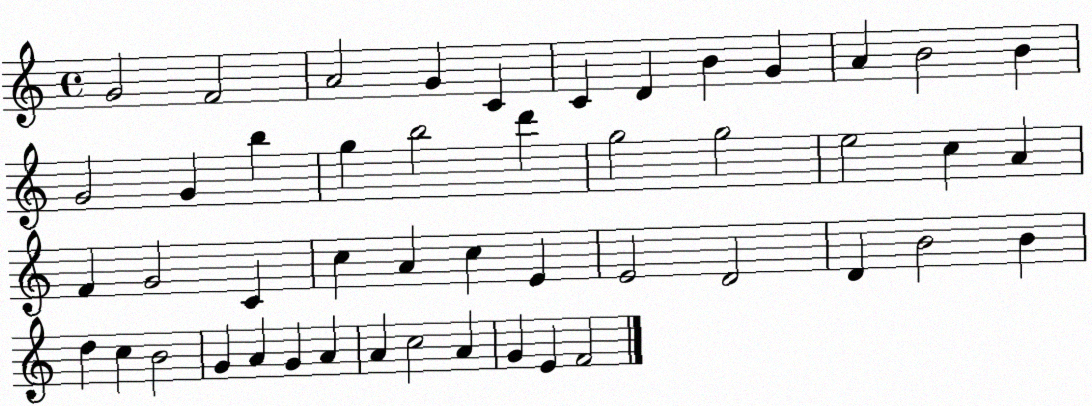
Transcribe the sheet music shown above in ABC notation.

X:1
T:
M:C
L:1/8
K:C
G4 F4 | A4 G2 C2 | C2 D2 B2 G2 | A2 B4 B2 |
G4 G2 b2 | g2 b4 d'2 | g4 g4 | e4 c2 A2 |
F2 G4 C2 | c2 A2 c2 E2 | E4 D4 | D2 B4 B2 |
d2 c2 B4 | G2 A2 G2 A2 | A2 c4 A2 | G2 E2 F4 |]